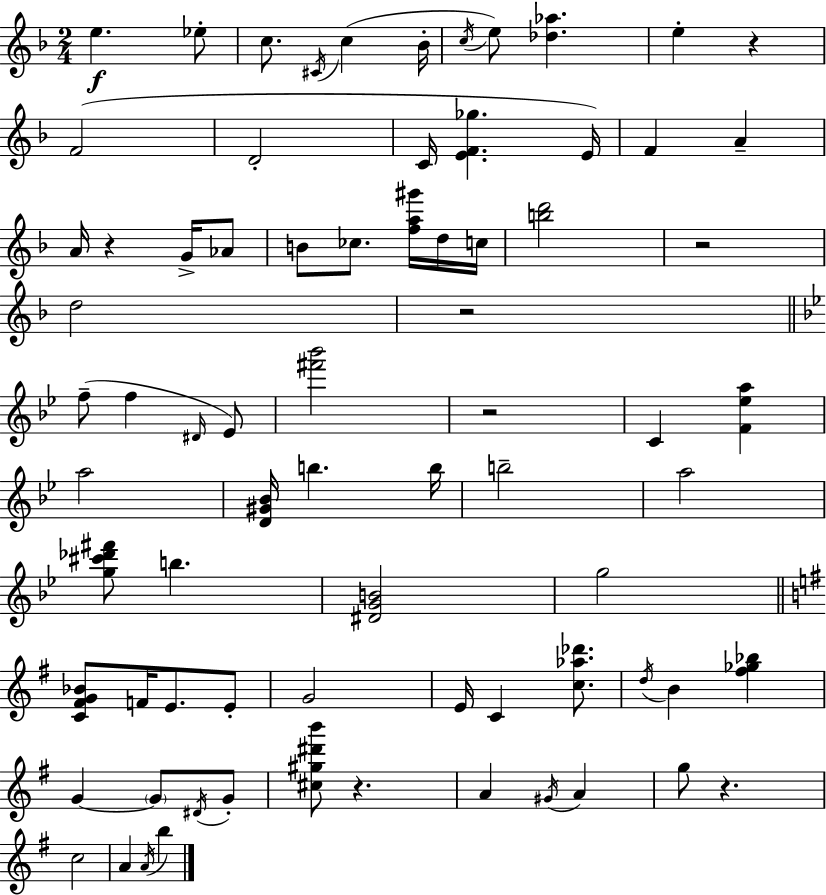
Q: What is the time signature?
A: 2/4